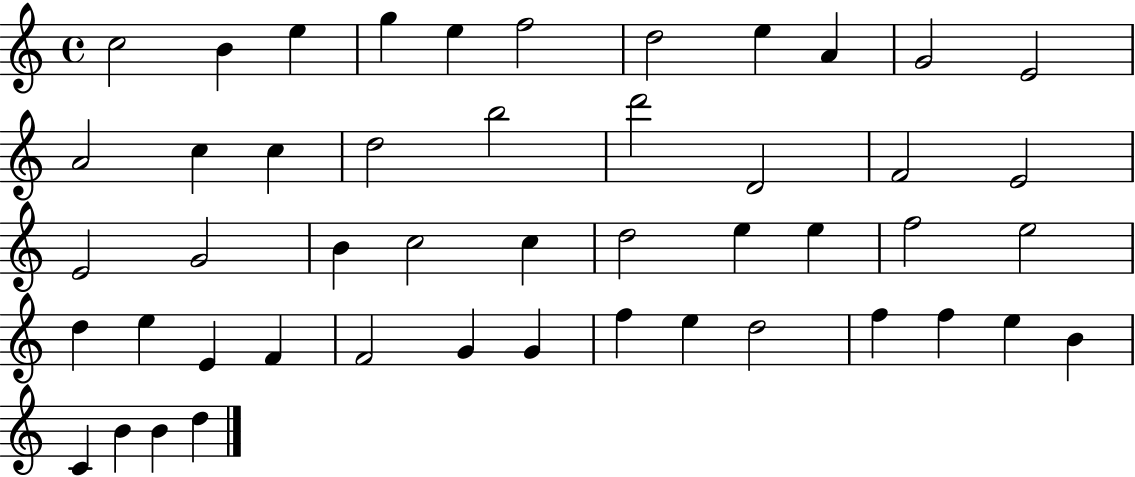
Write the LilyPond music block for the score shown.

{
  \clef treble
  \time 4/4
  \defaultTimeSignature
  \key c \major
  c''2 b'4 e''4 | g''4 e''4 f''2 | d''2 e''4 a'4 | g'2 e'2 | \break a'2 c''4 c''4 | d''2 b''2 | d'''2 d'2 | f'2 e'2 | \break e'2 g'2 | b'4 c''2 c''4 | d''2 e''4 e''4 | f''2 e''2 | \break d''4 e''4 e'4 f'4 | f'2 g'4 g'4 | f''4 e''4 d''2 | f''4 f''4 e''4 b'4 | \break c'4 b'4 b'4 d''4 | \bar "|."
}